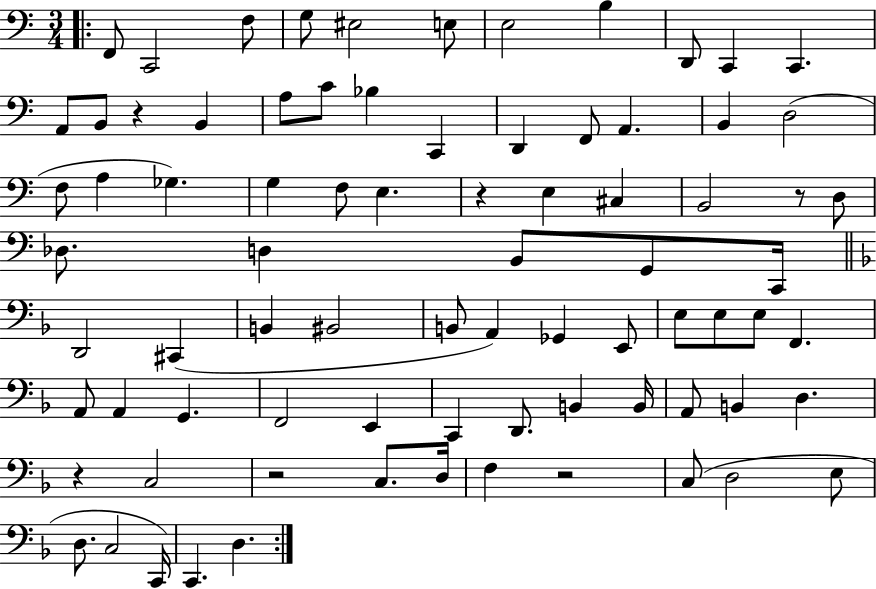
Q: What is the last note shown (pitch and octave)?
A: D3